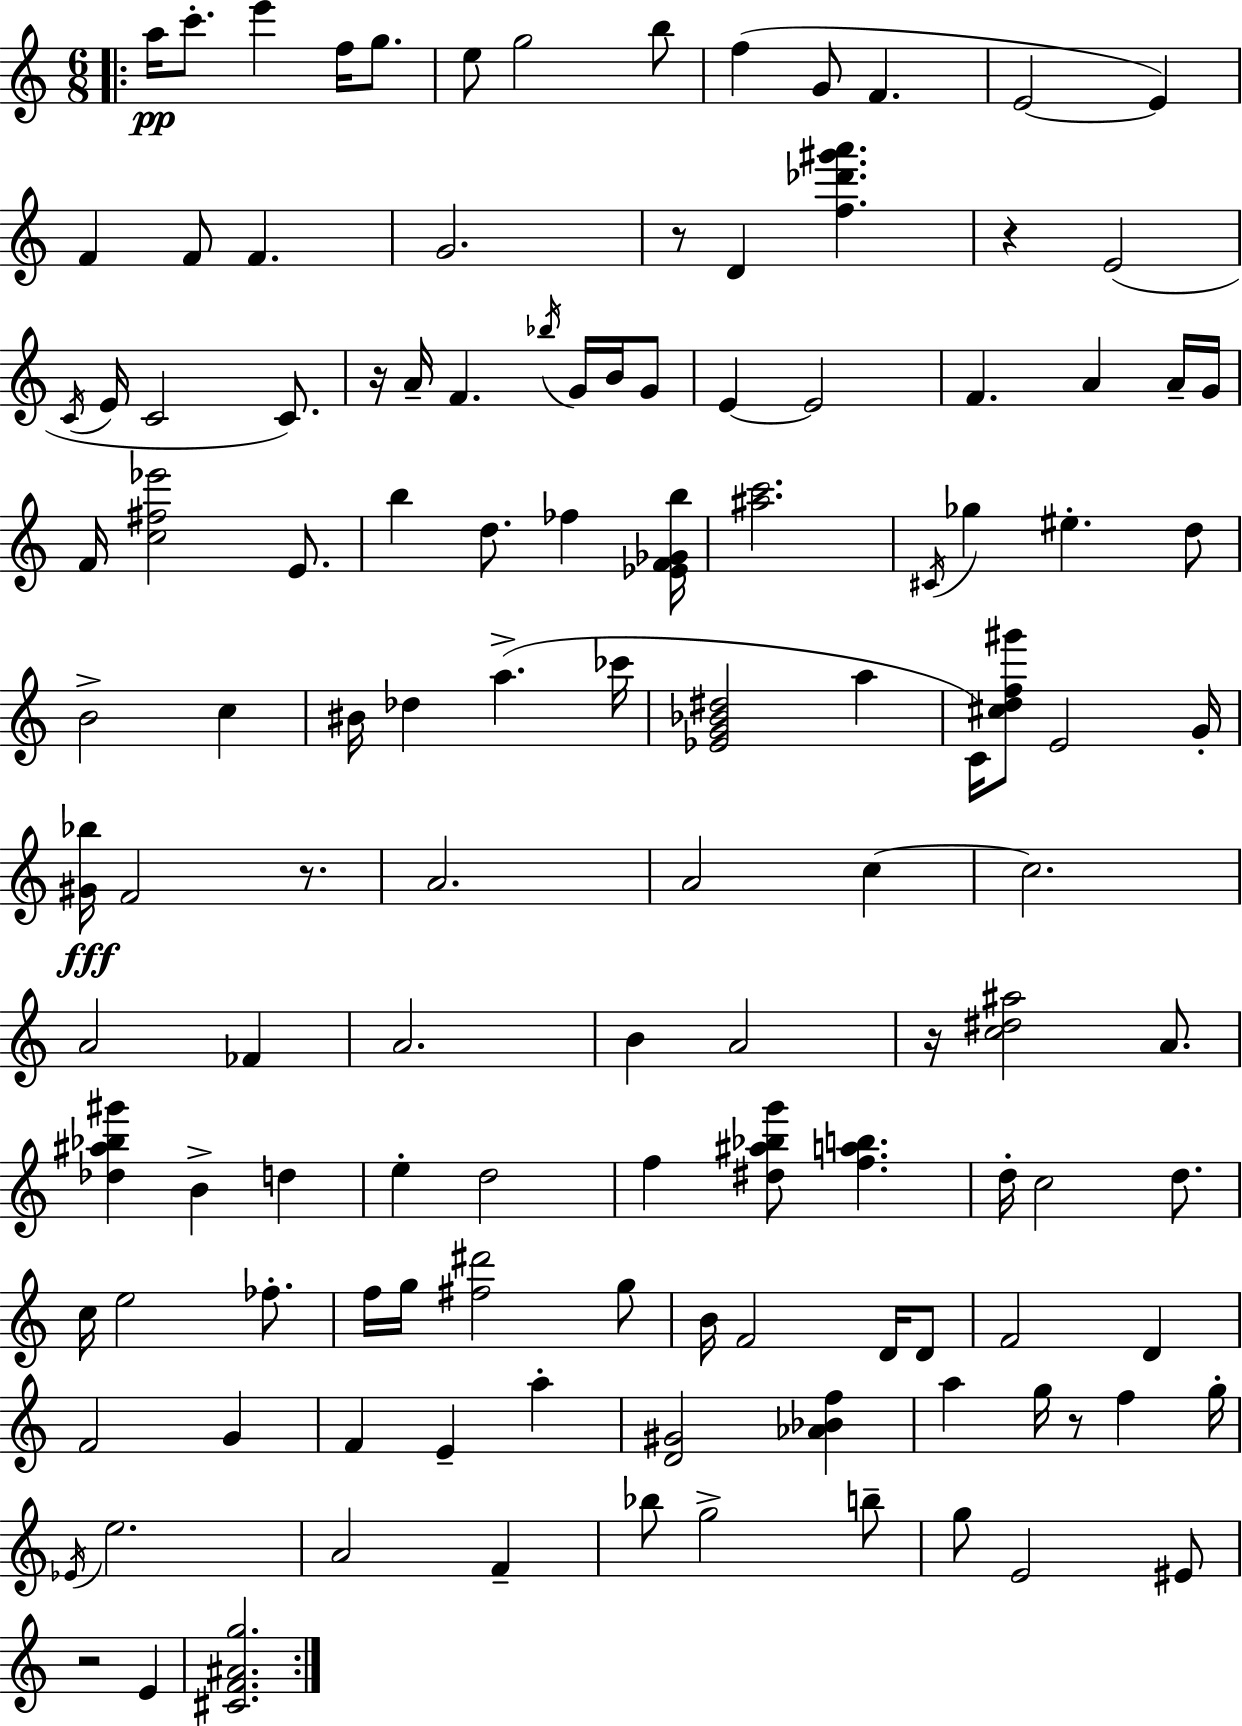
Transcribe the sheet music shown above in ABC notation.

X:1
T:
M:6/8
L:1/8
K:C
|: !pp!a/2 .c'3/2 e'2 f/2 g3/2 | e g4 b | (f2 G F3 | E4- E2) |
F2 F F3 | G6 | z D2 [f_d'^g'a']3 | z2 (E4 |
{/C/2} E/2 C4 C3/2) | z/2 !tenuto!A/2 F3 {/_b/2} G/2 =B/2 G | E2- E4 | F3 A2 !tenuto!A/2 G/2 |
F/2 [c^f_e']4 =E3/2 | b2 d3/2 _f2 [_E=F_Gb]/2 | [^ac']6 | {/^C/2} _g2 .^e3 d |
!accent!B4 c2 | ^B/2 _d2 (!accent!a3 _c'/2 | [_EG_B^d]4 a2 | C/2) [^cdf^g'] E4 .=G/2 |
!fff![^G_b]/2 F4 z3/2 | A6 | A4 c2- | c6 |
A4 _F2 | A6 | B2 A4 | z/2 [c^d^a]4 =A3/2 |
[_d^a_b^g']2 !accent!=B2 =d2 | .e2 d4 | f2 [^d^a_bg'] [f=a=b]3 | .d/2 c4 d3/2 |
c/2 e4 ._f3/2 | f/2 g/2 [^f^d']4 g | B/2 F4 D/2 D | F4 D2 |
F4 G2 | F2 !tenuto!E2 .a2 | [D^G]4 [_A_Bf]2 | a2 g/2 z f2 .g/2 |
{/_E/2} =e6 | A4 !tenuto!F2 | _b !accent!g4 !tenuto!=b | g E4 ^E |
z4 E2 | [^CF^Ag]6 :|